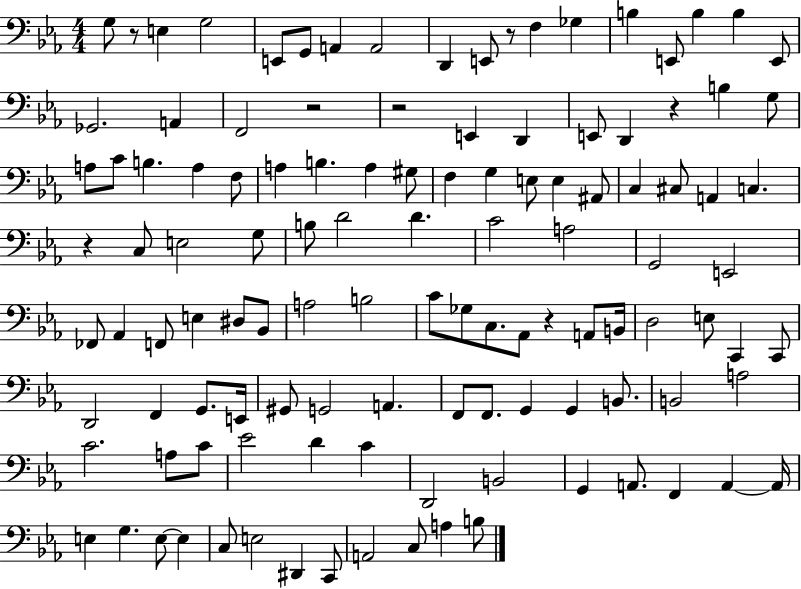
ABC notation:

X:1
T:
M:4/4
L:1/8
K:Eb clef=bass
G, z =E,2 G,4 | =E,, G,, =A,,2 =A,,4 | D,,2 =E,, z F,2 _G,2 | =B,2 =E,, =B,2 =B,2 =E,, |
_G,,6 =A,,2 | F,,4 z4 | z4 =E,,2 D,,2 | =E,, D,,2 z2 =B,2 G, |
=A, C =B,3 =A,2 F, | =A,2 =B,3 =A,2 ^G, | F,2 G,2 =E, =E,2 ^A,, | C,2 ^C, =A,,2 =C,3 |
z2 C, =E,4 G, | =B, D4 D3 | C4 =A,4 | G,,4 =E,,4 |
_F,, A,,2 =F,, =E,2 ^D, B,, | =A,4 =B,4 | C _G, C,3/2 A,, z2 =A,, =B,,/2 | D,4 =E, C,,2 C,, |
D,,4 F,,2 G,,3/2 =E,,/2 | ^G,, =G,,4 =A,,3 | F,, F,,3/2 G,,2 G,,2 =B,,3/2 | =B,,4 =A,4 |
C6 =A, C | E4 D2 C2 | D,,4 =B,,4 | G,,2 =A,,3/2 F,,2 =A,,2- =A,,/2 |
=E,2 G,3 =E,- =E,2 | C, =E,4 ^D,,2 C,, | =A,,4 C, =A,2 =B, |]